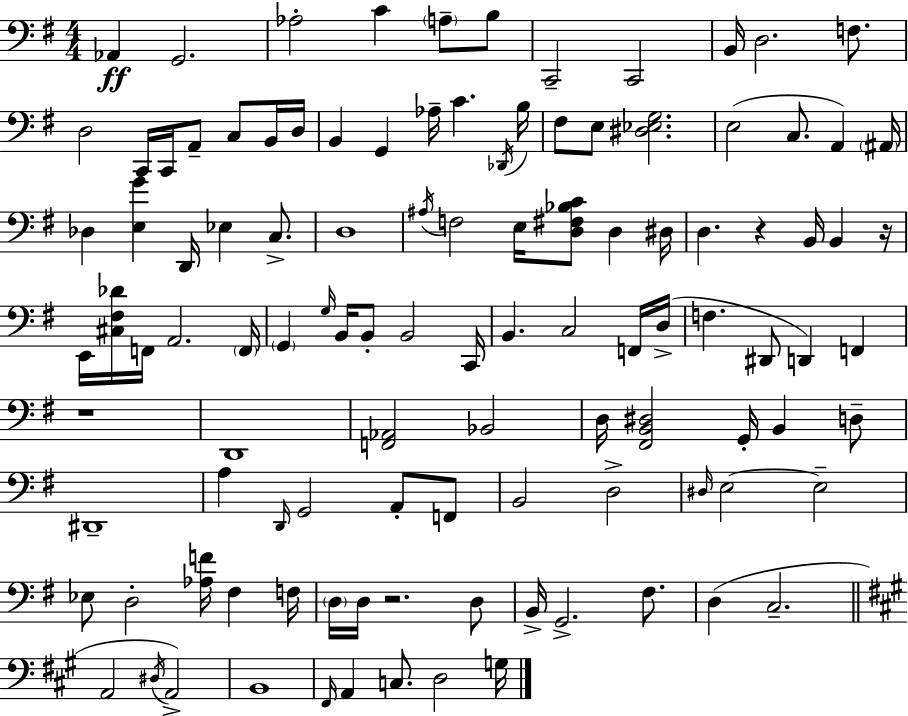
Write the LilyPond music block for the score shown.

{
  \clef bass
  \numericTimeSignature
  \time 4/4
  \key g \major
  aes,4\ff g,2. | aes2-. c'4 \parenthesize a8-- b8 | c,2-- c,2 | b,16 d2. f8. | \break d2 c,16 c,16 a,8-- c8 b,16 d16 | b,4 g,4 aes16-- c'4. \acciaccatura { des,16 } b16 | fis8 e8 <dis ees g>2. | e2( c8. a,4) \parenthesize ais,16 | \break des4 <e g'>4 d,16 ees4 c8.-> | d1 | \acciaccatura { ais16 } f2 e16 <d fis bes c'>8 d4 dis16 | d4. r4 b,16 b,4 r16 | \break e,16 <cis fis des'>16 f,16 a,2. \parenthesize f,16 | \parenthesize g,4 \grace { g16 } b,16 b,8-. b,2 c,16 | b,4. c2 f,16 d16->( | f4. dis,8 d,4) f,4 | \break r1 | d,1 | <f, aes,>2 bes,2 | d16 <fis, b, dis>2 g,16-. b,4 d8-- | \break dis,1-- | a4 \grace { d,16 } g,2 a,8-. f,8 | b,2 d2-> | \grace { dis16 } e2~ e2-- | \break ees8 d2-. <aes f'>16 fis4 f16 | \parenthesize d16 d16 r2. d8 | b,16-> g,2.-> fis8. | d4( c2.-- | \break \bar "||" \break \key a \major a,2 \acciaccatura { dis16 }) a,2-> | b,1 | \grace { fis,16 } a,4 c8. d2 g16 | \bar "|."
}